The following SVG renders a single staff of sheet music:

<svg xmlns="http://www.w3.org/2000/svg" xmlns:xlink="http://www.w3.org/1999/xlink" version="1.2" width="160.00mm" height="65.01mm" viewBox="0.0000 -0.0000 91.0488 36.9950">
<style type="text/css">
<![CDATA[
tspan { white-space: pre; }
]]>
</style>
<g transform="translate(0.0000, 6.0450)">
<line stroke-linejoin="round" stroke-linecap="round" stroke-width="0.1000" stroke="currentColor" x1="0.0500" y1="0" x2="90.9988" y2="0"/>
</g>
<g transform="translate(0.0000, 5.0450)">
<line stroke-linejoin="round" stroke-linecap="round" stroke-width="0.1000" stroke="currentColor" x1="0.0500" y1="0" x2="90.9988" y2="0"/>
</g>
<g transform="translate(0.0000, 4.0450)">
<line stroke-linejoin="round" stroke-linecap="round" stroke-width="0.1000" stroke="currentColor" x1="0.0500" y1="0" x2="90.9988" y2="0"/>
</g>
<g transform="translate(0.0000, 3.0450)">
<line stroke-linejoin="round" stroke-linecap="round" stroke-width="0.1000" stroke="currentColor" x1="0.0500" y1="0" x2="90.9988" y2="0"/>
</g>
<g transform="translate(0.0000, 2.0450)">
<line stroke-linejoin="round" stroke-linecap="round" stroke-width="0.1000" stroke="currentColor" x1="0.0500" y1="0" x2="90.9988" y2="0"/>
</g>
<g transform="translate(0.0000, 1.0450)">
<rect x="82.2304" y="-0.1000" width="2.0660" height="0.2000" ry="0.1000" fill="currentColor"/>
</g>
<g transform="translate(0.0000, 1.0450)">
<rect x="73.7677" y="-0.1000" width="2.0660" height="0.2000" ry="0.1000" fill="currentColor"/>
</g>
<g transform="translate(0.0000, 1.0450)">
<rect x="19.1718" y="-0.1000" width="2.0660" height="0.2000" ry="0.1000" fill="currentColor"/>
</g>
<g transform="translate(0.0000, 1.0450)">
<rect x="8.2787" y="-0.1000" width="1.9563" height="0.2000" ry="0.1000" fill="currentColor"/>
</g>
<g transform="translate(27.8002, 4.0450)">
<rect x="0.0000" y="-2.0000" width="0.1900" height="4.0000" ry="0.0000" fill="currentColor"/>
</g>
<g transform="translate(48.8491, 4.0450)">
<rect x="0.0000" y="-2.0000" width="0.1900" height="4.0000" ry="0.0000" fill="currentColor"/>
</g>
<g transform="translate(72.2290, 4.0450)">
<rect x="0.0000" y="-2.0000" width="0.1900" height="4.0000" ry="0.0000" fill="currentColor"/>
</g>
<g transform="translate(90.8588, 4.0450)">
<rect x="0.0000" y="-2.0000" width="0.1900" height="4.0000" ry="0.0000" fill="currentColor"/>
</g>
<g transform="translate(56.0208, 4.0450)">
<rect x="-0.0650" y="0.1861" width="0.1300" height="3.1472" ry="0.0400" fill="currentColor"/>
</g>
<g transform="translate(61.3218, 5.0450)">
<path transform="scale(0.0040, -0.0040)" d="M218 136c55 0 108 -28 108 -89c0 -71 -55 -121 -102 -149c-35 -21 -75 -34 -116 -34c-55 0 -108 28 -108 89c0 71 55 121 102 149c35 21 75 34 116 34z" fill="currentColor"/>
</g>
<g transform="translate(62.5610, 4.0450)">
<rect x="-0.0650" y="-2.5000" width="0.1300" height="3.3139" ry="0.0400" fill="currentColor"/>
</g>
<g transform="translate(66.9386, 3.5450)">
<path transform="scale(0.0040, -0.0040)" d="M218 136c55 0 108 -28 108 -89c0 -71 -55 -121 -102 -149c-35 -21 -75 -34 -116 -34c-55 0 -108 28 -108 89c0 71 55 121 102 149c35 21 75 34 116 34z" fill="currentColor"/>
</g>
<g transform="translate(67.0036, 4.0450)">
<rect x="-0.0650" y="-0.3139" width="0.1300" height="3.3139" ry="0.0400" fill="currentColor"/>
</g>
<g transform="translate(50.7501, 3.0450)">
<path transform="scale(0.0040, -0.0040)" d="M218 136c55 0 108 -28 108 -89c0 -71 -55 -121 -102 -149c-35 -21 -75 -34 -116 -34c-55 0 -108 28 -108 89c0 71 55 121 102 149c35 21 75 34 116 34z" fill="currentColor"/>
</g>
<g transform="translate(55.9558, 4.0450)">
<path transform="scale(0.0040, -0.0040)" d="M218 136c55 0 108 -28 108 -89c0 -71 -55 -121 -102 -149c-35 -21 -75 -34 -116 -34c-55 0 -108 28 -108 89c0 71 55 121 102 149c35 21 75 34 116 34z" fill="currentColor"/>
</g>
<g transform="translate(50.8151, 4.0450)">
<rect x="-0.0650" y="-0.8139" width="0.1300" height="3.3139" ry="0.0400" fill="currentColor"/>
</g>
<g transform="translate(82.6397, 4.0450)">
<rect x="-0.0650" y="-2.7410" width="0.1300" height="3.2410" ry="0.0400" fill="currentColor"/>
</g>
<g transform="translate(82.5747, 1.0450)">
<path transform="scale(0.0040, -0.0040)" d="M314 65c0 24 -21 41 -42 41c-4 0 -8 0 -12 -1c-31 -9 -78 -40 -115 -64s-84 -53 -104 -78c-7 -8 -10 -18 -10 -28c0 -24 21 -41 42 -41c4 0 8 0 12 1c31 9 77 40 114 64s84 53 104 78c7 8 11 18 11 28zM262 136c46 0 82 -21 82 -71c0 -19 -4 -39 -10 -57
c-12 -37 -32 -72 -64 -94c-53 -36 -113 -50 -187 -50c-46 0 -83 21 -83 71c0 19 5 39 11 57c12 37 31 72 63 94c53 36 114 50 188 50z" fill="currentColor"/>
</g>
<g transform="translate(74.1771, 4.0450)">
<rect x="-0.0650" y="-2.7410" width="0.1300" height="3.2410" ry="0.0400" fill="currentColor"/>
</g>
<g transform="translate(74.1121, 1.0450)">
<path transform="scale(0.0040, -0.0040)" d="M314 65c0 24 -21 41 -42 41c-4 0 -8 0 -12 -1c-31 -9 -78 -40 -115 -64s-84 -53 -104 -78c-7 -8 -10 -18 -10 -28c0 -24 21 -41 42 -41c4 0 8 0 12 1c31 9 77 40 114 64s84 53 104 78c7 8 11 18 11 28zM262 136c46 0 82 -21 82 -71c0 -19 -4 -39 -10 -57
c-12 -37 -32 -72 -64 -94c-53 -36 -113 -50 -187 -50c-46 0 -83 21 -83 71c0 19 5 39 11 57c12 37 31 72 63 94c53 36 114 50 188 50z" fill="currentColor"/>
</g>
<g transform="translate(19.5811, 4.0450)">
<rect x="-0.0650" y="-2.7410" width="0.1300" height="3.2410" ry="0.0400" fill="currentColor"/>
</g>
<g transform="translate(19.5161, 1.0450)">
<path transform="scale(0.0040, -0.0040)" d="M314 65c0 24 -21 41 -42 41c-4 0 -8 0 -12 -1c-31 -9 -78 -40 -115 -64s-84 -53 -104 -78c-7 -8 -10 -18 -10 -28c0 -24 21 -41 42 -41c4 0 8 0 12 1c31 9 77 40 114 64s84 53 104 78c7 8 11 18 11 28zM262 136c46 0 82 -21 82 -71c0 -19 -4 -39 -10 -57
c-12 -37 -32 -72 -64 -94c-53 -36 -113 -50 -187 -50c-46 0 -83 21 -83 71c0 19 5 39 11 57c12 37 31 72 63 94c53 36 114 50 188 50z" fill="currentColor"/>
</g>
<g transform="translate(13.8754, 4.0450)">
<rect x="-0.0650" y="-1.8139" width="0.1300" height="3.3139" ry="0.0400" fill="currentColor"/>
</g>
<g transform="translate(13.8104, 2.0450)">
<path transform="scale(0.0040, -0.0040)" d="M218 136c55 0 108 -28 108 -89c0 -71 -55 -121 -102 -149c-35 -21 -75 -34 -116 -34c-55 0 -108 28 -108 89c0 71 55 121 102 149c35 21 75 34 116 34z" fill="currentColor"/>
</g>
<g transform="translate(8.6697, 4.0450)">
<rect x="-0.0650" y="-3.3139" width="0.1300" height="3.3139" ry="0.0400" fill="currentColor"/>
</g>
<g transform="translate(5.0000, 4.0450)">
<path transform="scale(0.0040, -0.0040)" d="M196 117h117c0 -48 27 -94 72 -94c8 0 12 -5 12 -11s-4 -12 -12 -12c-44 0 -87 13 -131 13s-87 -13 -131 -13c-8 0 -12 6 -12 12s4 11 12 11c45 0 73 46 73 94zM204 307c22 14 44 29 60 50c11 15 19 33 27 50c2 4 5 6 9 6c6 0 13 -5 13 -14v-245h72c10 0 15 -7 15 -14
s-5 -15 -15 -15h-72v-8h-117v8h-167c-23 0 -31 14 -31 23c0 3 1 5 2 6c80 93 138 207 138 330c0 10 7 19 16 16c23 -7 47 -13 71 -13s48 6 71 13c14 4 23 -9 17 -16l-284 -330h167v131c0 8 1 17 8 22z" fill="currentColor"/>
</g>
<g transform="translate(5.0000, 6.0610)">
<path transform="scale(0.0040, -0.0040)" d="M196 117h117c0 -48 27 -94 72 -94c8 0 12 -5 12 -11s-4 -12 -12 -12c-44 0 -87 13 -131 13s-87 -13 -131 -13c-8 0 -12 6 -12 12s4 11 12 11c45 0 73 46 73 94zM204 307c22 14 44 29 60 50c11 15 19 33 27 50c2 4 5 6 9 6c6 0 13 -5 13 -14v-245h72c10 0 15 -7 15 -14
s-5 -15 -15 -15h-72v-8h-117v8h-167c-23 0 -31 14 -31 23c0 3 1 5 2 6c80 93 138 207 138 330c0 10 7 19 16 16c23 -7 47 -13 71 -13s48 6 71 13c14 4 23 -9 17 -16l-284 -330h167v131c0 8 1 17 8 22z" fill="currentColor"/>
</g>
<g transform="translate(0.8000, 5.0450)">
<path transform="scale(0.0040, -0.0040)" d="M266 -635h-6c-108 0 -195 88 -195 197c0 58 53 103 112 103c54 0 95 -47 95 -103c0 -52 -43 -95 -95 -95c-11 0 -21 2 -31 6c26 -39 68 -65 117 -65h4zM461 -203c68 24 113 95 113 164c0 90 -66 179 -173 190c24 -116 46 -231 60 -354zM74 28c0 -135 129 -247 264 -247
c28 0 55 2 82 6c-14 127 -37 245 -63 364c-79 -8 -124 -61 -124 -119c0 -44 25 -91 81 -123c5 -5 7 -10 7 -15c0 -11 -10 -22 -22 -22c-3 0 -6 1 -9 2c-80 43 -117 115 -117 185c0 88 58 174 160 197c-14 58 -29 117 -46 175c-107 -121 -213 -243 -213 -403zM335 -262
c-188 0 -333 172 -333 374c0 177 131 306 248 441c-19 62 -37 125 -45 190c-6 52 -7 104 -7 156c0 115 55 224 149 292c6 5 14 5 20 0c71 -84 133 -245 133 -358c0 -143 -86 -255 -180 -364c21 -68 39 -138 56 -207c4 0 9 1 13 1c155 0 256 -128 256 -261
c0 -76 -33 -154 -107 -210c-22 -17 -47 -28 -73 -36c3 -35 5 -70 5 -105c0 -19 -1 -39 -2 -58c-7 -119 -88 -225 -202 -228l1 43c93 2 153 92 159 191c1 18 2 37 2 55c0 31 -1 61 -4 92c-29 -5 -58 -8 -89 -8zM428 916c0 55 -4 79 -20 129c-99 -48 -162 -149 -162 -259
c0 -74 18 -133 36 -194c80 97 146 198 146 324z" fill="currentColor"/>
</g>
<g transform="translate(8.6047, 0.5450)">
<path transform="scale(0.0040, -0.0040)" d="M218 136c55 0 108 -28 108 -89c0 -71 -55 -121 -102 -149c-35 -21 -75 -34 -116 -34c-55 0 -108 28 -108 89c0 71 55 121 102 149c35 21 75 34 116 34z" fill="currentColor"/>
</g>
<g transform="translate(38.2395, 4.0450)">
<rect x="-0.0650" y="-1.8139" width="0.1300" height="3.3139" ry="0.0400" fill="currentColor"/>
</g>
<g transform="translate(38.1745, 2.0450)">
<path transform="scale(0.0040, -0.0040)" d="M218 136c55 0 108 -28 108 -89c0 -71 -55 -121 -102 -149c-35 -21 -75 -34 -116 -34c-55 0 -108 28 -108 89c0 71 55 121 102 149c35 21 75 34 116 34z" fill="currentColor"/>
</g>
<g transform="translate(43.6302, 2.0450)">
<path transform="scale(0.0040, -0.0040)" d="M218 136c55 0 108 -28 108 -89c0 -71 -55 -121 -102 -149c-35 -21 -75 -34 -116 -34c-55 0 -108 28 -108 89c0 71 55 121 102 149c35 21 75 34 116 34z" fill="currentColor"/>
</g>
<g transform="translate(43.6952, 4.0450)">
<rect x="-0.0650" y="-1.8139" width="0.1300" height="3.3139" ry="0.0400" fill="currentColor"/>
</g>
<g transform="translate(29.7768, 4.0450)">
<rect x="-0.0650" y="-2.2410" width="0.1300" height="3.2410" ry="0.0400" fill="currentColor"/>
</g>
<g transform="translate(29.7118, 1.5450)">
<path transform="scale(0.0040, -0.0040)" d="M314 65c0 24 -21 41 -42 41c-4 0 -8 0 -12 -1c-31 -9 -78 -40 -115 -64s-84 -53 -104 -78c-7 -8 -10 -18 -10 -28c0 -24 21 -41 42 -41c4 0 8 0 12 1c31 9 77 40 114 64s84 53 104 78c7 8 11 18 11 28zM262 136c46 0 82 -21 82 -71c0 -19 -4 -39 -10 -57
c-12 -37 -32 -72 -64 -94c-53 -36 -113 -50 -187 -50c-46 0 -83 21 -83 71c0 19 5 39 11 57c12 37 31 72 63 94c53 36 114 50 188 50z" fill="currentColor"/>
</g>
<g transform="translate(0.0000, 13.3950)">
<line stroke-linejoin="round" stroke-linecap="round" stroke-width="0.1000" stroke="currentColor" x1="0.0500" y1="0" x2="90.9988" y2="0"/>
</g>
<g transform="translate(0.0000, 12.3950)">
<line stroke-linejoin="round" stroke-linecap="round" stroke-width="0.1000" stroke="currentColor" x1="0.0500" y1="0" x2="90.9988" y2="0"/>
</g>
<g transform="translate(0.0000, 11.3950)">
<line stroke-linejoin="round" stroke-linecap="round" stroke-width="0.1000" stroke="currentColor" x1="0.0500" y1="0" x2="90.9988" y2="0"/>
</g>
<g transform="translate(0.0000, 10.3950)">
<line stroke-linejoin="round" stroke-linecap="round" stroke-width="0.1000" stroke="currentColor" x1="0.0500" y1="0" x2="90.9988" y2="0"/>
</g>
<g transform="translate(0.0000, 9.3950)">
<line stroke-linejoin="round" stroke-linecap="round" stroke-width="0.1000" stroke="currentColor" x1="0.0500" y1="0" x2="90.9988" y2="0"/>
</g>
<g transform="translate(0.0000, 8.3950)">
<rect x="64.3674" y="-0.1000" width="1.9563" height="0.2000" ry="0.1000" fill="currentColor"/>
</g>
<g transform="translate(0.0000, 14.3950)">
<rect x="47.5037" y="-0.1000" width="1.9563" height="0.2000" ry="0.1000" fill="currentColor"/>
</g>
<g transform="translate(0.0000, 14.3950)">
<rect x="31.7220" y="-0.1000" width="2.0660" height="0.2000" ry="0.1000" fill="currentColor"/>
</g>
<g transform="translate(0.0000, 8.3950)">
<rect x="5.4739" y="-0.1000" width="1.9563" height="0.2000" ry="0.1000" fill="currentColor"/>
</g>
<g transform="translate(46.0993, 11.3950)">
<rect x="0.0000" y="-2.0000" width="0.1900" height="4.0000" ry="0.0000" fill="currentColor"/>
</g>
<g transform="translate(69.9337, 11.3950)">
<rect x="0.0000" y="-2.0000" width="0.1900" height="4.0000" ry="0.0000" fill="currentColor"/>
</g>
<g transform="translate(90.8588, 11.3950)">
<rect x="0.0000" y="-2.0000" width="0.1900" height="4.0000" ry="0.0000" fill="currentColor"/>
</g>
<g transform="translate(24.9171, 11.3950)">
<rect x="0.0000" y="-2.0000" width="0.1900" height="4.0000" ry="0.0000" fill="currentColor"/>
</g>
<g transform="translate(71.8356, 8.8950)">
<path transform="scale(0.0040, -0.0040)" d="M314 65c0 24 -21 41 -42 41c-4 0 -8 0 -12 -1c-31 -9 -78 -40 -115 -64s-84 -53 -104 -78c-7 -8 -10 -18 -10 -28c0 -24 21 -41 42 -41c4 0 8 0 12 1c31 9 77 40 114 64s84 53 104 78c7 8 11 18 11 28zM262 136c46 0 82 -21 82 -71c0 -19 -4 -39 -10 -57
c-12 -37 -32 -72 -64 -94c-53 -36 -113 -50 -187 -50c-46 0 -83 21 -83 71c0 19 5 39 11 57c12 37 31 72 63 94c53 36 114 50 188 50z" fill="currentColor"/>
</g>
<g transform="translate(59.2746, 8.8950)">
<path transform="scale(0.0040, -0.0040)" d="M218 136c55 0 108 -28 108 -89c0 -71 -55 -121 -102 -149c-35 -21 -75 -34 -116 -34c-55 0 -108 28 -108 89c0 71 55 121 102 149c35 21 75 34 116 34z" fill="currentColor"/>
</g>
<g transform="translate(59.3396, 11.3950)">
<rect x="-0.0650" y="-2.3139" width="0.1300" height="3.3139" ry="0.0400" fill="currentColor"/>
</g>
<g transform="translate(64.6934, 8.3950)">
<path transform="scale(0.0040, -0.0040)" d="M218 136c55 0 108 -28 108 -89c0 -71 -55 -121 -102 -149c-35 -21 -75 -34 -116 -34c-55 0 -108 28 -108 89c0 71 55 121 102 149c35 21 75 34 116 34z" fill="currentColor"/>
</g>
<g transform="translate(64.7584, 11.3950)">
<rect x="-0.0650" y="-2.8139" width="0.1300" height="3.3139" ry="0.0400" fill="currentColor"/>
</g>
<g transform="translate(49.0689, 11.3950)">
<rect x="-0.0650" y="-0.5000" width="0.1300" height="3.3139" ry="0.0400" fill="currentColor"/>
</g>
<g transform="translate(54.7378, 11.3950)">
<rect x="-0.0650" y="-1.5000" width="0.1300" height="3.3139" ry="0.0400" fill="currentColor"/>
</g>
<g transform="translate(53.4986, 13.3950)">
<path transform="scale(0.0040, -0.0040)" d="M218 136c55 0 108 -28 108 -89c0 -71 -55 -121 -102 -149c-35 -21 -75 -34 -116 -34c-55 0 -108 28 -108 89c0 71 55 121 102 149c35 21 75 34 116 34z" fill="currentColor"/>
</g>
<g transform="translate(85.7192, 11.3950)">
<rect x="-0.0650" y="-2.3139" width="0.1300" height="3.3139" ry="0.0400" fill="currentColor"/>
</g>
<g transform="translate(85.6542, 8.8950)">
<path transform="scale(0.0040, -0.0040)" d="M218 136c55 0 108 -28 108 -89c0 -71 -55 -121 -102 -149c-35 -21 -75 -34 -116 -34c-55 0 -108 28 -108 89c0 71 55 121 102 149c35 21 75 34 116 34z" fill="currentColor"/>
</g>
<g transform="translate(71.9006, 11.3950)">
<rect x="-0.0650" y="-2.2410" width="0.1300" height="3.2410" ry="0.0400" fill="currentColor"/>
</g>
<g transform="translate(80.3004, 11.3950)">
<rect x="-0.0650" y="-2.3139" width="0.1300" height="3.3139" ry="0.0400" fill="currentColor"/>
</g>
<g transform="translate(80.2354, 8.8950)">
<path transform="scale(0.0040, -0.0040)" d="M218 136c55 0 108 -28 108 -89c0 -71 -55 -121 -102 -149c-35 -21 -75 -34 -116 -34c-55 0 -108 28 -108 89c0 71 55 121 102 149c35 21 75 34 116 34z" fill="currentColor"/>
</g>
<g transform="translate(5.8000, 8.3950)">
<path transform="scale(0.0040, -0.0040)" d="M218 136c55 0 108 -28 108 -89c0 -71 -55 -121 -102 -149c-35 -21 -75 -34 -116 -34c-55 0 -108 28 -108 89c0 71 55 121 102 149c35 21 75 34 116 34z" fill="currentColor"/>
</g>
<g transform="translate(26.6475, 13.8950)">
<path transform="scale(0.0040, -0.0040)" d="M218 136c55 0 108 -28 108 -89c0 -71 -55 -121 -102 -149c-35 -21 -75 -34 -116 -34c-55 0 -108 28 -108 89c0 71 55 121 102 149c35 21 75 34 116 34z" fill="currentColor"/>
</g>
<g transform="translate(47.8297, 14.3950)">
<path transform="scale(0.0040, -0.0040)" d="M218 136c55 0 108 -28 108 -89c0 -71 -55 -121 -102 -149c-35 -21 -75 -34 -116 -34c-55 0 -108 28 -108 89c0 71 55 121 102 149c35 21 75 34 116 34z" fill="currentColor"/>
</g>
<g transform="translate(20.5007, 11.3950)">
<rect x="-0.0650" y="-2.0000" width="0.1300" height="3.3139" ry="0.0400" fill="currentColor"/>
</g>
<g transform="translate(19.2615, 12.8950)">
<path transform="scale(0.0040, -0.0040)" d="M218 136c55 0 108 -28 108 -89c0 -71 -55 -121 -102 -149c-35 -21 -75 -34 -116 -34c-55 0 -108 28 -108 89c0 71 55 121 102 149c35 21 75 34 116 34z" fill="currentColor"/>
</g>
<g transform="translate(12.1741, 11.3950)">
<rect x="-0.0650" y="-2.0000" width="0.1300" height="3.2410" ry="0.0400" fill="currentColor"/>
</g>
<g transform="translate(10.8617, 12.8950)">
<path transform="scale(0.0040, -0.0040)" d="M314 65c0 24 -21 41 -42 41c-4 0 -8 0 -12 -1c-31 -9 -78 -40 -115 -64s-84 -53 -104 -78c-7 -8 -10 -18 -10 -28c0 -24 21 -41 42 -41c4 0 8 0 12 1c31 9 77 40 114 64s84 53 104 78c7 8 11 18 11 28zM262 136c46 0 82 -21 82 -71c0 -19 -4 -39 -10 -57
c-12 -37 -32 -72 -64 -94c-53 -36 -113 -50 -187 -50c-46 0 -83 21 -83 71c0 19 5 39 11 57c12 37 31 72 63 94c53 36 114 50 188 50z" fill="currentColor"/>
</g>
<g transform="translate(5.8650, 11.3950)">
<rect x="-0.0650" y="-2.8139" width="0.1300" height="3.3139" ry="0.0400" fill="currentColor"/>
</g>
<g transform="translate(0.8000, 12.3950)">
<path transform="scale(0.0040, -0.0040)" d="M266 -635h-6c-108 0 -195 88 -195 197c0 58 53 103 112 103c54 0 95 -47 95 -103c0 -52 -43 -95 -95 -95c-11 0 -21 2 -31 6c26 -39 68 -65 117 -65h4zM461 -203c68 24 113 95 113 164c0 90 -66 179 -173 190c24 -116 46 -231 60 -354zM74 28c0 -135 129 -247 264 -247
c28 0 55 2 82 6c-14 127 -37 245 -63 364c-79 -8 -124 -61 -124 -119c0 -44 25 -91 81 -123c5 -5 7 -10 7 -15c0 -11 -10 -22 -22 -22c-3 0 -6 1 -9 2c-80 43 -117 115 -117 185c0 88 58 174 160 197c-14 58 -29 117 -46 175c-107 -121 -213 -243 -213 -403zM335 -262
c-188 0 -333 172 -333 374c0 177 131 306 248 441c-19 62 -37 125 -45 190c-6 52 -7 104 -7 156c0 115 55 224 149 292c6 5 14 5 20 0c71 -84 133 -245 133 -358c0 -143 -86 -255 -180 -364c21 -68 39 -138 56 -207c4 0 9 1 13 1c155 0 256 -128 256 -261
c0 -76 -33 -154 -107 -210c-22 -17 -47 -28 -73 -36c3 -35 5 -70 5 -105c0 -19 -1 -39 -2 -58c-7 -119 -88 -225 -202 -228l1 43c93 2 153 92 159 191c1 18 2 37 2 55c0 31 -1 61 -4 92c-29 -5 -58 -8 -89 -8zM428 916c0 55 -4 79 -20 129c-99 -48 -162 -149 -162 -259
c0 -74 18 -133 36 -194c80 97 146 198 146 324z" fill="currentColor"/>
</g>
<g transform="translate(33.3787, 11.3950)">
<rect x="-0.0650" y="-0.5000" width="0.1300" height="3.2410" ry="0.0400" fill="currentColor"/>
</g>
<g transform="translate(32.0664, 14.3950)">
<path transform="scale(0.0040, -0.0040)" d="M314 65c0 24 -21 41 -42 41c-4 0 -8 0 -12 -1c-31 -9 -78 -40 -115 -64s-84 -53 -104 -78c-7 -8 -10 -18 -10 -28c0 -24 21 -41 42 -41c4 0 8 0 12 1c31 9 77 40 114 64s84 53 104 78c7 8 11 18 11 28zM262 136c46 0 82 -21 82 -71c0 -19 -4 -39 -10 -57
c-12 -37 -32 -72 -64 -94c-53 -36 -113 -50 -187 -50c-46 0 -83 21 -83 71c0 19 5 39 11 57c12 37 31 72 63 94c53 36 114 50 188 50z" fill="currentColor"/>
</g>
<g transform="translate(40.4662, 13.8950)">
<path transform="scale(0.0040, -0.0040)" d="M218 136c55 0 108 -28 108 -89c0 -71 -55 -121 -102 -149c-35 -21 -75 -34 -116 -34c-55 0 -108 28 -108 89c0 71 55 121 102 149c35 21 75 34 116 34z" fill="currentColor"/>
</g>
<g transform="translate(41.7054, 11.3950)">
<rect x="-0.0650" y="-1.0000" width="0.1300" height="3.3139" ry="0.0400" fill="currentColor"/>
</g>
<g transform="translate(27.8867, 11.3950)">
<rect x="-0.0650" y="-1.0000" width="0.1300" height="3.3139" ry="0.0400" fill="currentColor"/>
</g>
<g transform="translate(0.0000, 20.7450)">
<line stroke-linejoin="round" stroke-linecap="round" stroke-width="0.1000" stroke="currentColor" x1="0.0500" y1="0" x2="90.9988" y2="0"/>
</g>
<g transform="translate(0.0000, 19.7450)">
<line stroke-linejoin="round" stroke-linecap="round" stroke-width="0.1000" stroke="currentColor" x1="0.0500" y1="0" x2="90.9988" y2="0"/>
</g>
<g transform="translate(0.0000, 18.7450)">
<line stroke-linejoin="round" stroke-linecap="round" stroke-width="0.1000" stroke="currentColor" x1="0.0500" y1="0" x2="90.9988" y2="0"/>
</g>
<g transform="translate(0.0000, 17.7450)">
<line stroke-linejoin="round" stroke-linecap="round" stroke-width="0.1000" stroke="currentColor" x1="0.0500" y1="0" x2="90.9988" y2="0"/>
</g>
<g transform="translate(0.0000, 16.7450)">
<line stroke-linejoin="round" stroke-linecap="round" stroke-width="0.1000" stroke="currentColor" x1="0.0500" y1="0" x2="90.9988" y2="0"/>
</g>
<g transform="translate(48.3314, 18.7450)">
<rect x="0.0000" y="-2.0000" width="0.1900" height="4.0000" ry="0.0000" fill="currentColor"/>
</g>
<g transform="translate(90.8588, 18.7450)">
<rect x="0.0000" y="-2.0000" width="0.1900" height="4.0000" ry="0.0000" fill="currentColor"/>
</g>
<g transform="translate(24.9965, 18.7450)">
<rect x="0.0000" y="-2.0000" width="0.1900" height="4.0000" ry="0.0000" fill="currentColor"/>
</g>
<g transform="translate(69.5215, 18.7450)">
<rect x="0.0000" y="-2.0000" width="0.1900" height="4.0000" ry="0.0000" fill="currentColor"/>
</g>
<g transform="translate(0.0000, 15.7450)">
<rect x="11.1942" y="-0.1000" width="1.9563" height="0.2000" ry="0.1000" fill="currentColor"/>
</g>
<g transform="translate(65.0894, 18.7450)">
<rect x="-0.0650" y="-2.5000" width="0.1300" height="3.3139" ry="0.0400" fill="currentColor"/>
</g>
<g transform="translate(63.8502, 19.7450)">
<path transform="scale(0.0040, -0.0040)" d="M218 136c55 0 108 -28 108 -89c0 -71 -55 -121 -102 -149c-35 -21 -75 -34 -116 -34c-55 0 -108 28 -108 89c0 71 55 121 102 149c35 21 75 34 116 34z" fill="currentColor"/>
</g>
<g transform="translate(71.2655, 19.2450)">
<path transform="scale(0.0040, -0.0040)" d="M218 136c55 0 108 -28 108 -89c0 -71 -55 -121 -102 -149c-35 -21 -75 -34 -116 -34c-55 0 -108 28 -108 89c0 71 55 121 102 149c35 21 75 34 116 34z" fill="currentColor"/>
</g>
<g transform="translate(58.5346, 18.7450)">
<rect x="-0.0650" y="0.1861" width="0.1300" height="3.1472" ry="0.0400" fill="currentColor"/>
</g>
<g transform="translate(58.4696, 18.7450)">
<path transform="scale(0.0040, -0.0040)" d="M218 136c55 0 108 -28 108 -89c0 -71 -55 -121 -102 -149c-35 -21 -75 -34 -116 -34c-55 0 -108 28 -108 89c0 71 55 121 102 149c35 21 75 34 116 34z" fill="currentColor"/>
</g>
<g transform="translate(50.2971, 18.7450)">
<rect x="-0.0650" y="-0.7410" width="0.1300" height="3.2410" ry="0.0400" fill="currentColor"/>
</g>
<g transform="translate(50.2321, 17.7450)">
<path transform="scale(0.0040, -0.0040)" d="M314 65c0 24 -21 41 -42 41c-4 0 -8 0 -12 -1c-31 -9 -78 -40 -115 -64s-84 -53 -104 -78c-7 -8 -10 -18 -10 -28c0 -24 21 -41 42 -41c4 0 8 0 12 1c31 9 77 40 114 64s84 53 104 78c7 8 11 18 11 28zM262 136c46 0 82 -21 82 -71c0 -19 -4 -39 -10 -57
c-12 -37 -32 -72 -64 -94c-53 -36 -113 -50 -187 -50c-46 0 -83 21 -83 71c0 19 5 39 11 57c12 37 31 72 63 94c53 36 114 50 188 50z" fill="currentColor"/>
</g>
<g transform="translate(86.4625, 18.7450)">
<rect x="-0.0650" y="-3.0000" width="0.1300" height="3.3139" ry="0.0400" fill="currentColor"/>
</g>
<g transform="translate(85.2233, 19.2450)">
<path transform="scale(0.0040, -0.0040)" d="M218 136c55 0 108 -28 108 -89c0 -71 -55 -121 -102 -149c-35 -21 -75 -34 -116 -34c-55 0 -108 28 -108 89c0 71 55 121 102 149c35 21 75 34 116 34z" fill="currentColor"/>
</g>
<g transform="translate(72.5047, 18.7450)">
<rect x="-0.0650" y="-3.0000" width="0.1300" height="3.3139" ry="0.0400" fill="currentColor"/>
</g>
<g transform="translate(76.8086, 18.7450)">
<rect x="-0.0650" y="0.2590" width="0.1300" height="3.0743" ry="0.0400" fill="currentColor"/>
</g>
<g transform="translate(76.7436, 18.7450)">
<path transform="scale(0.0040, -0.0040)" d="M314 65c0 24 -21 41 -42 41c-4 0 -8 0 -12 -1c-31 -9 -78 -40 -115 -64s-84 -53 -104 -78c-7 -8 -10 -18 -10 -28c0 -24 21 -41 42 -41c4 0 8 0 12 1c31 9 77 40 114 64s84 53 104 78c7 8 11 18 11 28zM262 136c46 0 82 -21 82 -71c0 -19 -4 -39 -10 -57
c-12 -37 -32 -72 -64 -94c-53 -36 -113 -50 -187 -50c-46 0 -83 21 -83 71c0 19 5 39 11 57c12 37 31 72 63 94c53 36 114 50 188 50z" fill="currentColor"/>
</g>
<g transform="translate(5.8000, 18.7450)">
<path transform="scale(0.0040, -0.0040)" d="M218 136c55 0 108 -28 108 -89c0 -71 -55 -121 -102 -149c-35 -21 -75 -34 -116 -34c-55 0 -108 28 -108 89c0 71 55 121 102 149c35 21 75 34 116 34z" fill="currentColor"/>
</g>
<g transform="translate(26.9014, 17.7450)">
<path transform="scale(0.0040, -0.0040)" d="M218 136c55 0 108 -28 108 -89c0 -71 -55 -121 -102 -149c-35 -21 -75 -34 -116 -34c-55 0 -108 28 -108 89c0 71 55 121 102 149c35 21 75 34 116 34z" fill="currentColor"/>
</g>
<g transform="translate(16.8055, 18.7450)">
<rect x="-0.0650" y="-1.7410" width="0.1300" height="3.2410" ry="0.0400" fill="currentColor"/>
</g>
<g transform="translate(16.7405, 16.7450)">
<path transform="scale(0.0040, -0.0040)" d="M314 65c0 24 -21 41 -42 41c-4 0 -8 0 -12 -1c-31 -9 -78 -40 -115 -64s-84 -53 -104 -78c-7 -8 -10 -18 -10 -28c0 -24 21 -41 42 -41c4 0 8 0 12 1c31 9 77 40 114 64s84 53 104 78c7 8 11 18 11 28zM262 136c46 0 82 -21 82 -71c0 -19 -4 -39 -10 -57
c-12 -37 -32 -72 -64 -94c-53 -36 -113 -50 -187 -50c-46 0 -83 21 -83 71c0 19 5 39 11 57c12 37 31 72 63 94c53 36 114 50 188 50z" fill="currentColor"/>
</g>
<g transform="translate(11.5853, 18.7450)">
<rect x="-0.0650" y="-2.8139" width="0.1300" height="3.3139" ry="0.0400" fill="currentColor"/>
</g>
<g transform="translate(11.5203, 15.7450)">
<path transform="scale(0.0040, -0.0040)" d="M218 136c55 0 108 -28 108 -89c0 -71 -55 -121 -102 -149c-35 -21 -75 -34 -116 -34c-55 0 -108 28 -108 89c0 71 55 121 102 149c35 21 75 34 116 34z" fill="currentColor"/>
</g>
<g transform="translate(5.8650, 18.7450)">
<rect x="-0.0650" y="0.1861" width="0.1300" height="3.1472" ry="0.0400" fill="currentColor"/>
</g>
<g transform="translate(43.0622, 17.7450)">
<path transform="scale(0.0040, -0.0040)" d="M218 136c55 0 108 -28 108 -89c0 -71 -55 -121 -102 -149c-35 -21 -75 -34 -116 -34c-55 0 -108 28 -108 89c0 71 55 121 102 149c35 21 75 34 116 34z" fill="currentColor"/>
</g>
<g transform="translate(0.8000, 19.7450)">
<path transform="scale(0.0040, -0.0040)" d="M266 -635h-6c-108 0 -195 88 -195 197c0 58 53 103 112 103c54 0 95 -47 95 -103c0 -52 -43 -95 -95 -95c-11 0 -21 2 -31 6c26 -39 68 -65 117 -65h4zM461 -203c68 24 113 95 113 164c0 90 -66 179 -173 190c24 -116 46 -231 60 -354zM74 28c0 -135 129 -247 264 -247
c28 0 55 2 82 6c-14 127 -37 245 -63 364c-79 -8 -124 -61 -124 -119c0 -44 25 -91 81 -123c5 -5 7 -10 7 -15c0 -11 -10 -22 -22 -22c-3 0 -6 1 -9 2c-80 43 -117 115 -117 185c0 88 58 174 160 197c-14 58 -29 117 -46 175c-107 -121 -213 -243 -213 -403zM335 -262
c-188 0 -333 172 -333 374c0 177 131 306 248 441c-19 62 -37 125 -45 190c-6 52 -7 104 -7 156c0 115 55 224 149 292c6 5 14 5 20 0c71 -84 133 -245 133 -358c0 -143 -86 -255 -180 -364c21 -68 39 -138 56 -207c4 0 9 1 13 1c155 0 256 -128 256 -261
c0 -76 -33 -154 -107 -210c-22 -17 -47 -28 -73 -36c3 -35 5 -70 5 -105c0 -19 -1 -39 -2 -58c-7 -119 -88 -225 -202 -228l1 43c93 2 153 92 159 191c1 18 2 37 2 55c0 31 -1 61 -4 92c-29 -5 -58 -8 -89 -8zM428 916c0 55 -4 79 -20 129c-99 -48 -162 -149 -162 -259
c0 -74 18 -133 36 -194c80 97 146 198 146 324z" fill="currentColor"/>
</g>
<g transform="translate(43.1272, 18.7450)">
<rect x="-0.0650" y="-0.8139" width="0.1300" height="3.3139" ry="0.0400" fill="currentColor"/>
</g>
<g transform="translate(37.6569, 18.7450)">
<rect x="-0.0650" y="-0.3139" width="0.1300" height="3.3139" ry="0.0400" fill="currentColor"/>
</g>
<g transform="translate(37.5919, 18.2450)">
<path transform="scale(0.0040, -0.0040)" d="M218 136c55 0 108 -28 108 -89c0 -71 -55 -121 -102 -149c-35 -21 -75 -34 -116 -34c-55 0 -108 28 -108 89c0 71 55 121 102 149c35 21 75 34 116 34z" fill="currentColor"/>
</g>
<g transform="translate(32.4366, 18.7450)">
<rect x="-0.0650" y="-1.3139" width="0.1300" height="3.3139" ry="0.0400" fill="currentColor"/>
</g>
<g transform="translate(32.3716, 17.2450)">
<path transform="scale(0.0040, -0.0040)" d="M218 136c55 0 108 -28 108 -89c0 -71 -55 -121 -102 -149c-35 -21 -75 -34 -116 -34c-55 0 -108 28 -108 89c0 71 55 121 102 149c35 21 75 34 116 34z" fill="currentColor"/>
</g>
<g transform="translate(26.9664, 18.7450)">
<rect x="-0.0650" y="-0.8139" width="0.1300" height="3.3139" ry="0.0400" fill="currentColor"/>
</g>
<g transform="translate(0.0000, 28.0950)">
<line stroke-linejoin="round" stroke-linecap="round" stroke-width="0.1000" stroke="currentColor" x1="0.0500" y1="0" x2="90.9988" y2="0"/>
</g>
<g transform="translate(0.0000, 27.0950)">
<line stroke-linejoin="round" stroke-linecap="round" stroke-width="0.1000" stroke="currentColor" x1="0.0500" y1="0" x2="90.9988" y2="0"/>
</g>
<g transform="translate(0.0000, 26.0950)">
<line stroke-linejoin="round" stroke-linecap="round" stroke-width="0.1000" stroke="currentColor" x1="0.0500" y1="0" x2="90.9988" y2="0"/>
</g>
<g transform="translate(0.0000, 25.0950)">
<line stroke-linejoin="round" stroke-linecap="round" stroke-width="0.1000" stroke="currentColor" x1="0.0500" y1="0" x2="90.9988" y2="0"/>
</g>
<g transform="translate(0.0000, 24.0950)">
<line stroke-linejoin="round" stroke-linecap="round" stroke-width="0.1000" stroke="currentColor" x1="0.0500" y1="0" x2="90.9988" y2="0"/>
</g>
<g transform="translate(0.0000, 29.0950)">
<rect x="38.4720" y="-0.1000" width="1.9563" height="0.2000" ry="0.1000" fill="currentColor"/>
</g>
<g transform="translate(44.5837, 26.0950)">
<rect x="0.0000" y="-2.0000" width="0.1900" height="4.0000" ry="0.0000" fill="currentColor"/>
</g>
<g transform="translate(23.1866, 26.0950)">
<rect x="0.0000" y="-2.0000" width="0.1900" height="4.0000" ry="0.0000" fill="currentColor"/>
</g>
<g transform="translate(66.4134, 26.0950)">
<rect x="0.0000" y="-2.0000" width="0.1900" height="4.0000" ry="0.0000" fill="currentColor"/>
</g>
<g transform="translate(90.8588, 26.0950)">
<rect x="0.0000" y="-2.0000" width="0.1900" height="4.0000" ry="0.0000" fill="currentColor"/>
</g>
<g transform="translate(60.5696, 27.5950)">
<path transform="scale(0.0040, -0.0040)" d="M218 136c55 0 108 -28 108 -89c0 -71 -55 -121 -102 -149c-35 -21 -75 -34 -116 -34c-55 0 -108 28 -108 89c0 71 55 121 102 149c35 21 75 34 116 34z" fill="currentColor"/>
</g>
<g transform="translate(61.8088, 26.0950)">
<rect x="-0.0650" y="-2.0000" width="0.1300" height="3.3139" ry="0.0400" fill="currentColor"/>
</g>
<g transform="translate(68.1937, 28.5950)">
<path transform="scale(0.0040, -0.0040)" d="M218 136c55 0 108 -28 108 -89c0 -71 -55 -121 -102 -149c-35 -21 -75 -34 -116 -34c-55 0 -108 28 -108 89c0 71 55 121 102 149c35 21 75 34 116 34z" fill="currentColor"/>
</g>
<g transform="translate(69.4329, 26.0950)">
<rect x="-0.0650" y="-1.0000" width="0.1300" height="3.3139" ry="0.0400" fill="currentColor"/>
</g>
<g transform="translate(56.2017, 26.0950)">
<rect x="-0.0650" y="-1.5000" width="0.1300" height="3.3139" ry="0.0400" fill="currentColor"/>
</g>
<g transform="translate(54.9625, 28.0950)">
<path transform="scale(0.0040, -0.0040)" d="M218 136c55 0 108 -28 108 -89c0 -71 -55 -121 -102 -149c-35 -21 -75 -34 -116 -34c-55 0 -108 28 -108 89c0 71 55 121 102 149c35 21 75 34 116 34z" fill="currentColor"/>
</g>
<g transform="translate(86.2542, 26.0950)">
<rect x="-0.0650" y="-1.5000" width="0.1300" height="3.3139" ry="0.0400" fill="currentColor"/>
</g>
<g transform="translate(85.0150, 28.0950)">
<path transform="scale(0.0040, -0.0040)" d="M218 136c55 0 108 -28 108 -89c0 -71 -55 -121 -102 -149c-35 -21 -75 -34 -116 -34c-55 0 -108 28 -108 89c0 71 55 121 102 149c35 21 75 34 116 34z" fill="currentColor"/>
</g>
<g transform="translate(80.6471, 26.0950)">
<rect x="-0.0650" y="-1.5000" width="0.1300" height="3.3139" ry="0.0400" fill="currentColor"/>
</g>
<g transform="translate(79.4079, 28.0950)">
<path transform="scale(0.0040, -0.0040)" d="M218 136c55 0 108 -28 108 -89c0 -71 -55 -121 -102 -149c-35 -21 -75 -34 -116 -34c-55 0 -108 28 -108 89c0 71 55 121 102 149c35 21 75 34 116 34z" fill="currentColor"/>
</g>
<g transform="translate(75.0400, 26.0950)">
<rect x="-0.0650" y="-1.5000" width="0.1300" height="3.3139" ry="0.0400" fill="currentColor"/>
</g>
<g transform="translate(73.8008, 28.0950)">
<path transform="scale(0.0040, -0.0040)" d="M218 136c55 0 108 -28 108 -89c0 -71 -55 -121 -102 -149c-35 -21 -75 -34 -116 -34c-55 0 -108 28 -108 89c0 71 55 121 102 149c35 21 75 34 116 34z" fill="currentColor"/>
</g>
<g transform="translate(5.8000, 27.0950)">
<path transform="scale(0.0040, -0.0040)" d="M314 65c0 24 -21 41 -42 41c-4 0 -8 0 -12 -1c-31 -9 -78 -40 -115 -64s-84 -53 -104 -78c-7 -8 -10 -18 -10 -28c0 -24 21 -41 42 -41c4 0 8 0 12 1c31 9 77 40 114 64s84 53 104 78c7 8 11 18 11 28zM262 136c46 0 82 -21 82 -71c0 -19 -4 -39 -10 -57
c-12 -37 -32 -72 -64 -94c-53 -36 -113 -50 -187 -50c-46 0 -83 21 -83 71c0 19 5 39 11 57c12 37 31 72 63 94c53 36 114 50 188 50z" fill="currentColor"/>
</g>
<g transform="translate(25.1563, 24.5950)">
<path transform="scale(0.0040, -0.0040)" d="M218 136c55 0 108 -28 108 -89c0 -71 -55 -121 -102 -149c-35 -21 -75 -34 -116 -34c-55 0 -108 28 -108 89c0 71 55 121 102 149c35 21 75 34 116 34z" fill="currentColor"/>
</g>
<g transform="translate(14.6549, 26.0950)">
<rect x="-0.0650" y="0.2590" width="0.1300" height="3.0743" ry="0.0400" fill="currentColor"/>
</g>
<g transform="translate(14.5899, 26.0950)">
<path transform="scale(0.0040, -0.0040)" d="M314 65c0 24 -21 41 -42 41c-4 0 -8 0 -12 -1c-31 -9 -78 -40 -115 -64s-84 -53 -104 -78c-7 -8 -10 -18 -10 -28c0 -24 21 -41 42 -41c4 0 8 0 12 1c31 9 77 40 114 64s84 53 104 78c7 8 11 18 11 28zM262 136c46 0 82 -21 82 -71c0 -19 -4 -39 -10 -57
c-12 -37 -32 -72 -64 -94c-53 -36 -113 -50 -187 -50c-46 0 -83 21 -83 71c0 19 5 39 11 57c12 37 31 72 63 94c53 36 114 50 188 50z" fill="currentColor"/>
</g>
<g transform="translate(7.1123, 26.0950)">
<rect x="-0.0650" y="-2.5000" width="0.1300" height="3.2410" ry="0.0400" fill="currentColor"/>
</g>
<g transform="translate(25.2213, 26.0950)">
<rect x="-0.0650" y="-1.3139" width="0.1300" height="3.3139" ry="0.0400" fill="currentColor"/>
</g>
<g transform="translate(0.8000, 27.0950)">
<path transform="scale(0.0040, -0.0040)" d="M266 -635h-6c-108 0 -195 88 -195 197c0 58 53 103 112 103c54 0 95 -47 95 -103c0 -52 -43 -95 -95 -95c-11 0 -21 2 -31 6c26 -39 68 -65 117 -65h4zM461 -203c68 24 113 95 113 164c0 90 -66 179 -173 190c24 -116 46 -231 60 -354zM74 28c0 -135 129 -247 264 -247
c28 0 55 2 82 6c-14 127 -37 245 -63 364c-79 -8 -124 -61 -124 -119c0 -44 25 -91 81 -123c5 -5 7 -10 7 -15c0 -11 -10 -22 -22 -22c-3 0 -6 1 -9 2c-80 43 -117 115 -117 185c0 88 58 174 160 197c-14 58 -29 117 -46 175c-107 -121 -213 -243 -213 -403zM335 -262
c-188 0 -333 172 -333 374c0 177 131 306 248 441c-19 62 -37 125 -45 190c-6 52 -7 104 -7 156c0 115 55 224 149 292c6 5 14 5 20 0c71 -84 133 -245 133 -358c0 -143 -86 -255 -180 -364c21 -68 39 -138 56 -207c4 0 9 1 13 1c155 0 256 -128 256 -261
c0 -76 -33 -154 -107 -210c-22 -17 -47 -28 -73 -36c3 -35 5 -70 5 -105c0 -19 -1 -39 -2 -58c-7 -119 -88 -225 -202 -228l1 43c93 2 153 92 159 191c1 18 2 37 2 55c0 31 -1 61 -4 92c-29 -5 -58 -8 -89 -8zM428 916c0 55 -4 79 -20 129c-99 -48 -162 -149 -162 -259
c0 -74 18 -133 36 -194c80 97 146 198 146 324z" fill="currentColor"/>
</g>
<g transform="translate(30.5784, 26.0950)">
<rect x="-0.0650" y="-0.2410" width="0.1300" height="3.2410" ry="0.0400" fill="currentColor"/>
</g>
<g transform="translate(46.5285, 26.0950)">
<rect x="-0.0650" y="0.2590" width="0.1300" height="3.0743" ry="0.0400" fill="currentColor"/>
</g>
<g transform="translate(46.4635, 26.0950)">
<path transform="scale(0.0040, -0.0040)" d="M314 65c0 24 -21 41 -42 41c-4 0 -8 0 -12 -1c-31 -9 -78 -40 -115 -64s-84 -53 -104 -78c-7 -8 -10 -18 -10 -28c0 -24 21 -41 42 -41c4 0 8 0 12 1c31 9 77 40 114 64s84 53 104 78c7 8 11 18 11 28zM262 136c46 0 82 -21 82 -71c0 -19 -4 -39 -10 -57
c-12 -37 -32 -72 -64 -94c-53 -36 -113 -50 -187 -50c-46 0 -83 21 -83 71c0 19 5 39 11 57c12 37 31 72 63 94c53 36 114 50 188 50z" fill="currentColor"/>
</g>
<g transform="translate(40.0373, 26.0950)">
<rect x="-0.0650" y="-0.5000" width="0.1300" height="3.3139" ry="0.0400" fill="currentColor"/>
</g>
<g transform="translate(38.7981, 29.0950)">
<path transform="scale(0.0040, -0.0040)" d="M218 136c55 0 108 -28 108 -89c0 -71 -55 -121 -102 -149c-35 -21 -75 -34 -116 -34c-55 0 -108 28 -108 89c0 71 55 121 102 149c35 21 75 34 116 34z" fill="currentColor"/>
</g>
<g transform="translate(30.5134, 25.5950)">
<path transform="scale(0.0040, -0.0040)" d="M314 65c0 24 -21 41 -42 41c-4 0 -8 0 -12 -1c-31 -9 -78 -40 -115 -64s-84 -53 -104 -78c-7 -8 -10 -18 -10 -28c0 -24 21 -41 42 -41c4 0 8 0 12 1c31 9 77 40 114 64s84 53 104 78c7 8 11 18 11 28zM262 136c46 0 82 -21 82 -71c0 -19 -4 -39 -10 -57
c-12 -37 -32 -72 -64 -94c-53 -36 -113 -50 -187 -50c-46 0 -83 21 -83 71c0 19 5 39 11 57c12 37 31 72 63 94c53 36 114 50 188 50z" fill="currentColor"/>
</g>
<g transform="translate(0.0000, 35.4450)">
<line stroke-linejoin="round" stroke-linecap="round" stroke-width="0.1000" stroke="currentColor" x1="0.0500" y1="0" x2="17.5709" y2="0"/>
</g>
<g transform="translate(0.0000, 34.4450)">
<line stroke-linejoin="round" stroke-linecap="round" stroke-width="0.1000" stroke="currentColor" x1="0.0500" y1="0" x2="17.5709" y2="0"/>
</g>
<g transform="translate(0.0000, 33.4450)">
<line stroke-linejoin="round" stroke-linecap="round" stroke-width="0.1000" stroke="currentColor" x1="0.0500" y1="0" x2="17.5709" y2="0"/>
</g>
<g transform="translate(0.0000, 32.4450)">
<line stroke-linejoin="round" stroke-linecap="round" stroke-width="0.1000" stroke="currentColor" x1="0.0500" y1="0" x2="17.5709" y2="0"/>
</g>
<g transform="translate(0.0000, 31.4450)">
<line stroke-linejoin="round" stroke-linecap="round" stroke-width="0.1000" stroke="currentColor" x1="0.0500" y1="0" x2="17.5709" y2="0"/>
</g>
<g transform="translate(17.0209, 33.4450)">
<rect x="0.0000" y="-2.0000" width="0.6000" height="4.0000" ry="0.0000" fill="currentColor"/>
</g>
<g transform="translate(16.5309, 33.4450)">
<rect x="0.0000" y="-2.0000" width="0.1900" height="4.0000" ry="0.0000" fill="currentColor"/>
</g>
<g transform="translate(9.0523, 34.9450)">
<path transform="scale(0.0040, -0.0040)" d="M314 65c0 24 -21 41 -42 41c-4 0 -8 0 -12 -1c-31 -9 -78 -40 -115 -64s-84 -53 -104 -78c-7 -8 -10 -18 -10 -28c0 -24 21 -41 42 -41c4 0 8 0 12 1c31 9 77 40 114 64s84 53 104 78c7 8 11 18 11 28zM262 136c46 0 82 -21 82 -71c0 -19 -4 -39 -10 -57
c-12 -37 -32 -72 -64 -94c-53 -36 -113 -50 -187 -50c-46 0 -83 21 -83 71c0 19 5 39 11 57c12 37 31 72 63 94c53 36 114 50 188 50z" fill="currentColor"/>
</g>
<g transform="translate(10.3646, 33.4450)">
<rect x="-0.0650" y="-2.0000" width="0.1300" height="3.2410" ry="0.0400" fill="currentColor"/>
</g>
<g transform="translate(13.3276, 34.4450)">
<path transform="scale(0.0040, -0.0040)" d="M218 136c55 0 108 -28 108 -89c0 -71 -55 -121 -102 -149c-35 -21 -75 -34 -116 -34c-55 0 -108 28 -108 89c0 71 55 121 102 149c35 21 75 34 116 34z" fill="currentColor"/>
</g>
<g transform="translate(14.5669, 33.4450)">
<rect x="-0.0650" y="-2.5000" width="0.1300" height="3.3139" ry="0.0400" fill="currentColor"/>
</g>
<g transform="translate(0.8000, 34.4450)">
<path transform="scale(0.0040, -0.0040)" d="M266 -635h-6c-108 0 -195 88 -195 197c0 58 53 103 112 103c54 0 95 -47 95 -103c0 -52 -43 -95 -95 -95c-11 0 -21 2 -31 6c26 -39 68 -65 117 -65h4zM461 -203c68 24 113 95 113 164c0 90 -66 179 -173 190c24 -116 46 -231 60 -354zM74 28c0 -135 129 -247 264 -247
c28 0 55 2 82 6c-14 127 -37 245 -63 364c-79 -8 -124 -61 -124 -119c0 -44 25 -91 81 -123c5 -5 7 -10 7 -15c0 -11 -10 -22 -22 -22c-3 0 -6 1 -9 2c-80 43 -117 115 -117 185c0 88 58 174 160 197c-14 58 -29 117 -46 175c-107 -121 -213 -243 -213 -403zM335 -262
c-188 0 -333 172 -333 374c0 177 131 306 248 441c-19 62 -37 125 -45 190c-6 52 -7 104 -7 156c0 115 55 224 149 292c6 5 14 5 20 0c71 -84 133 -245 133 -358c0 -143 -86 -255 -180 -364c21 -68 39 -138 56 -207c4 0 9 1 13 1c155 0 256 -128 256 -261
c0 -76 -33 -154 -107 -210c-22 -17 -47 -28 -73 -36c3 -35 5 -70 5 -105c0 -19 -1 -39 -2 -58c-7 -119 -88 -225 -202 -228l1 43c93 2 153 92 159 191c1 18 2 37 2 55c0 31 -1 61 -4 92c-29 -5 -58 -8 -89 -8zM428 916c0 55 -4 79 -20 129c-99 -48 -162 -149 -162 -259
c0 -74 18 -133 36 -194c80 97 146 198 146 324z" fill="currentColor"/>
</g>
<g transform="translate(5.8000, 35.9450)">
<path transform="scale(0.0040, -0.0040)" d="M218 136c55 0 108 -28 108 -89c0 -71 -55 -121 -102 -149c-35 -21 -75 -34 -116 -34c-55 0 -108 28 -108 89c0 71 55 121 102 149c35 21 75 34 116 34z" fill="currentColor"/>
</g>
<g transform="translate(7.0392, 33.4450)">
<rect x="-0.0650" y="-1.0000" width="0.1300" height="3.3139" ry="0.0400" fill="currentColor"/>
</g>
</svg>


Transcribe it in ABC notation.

X:1
T:
M:4/4
L:1/8
K:C
b2 f2 a4 | g4 f2 f2 | d2 B2 G2 c2 | a4 a4 |
a2 F4 F2 | D2 C4 D2 | C2 E2 g2 a2 | g4 g2 g2 |
B2 a2 f4 | d2 e2 c2 d2 | d4 B2 G2 | A2 B4 A2 |
G4 B4 | e2 c4 C2 | B4 E2 F2 | D2 E2 E2 E2 |
D2 F4 G2 |]